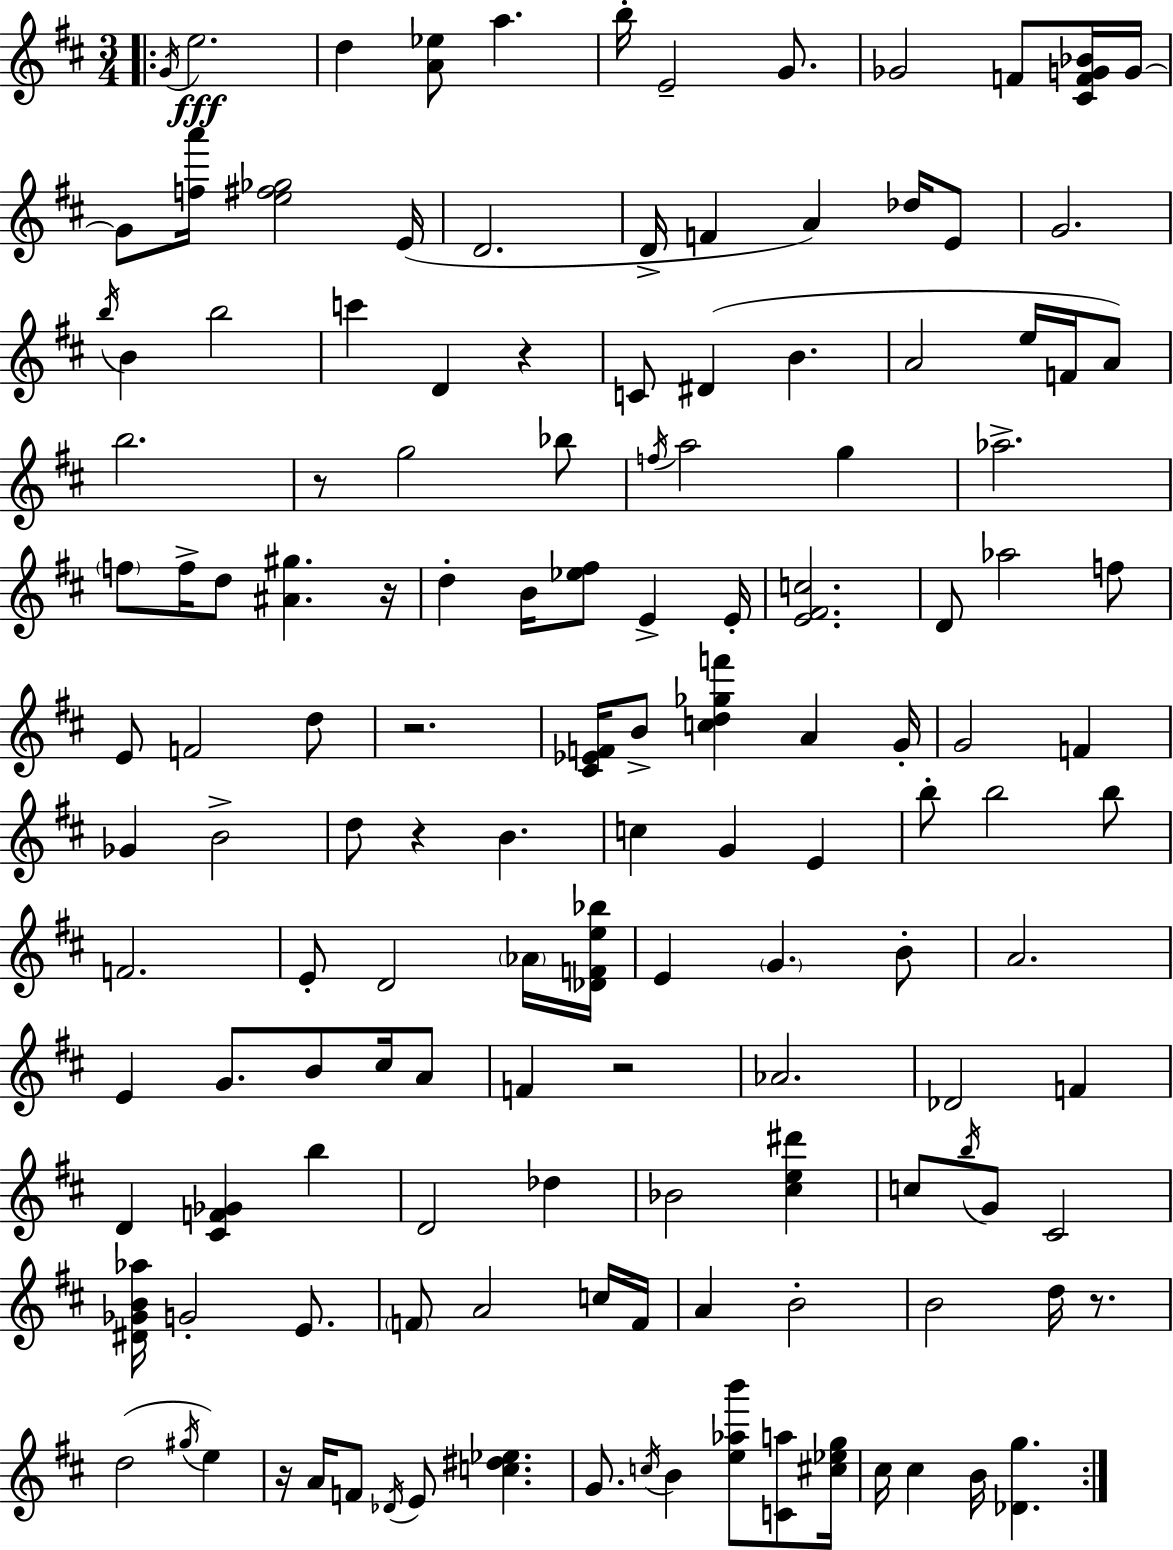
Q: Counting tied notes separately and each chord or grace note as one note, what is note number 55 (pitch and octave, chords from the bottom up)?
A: F5